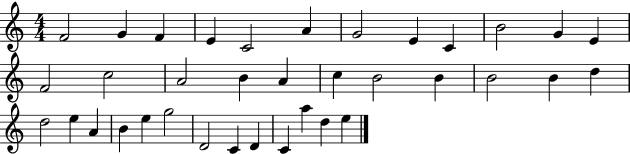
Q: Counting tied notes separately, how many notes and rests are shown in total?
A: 36